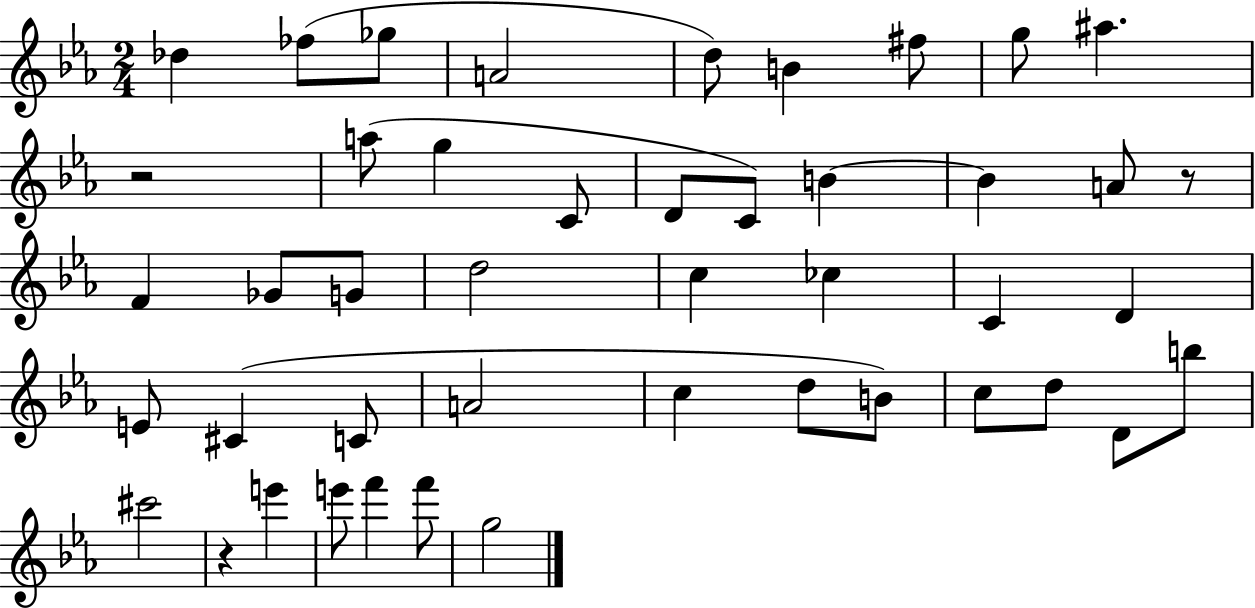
{
  \clef treble
  \numericTimeSignature
  \time 2/4
  \key ees \major
  des''4 fes''8( ges''8 | a'2 | d''8) b'4 fis''8 | g''8 ais''4. | \break r2 | a''8( g''4 c'8 | d'8 c'8) b'4~ | b'4 a'8 r8 | \break f'4 ges'8 g'8 | d''2 | c''4 ces''4 | c'4 d'4 | \break e'8 cis'4( c'8 | a'2 | c''4 d''8 b'8) | c''8 d''8 d'8 b''8 | \break cis'''2 | r4 e'''4 | e'''8 f'''4 f'''8 | g''2 | \break \bar "|."
}